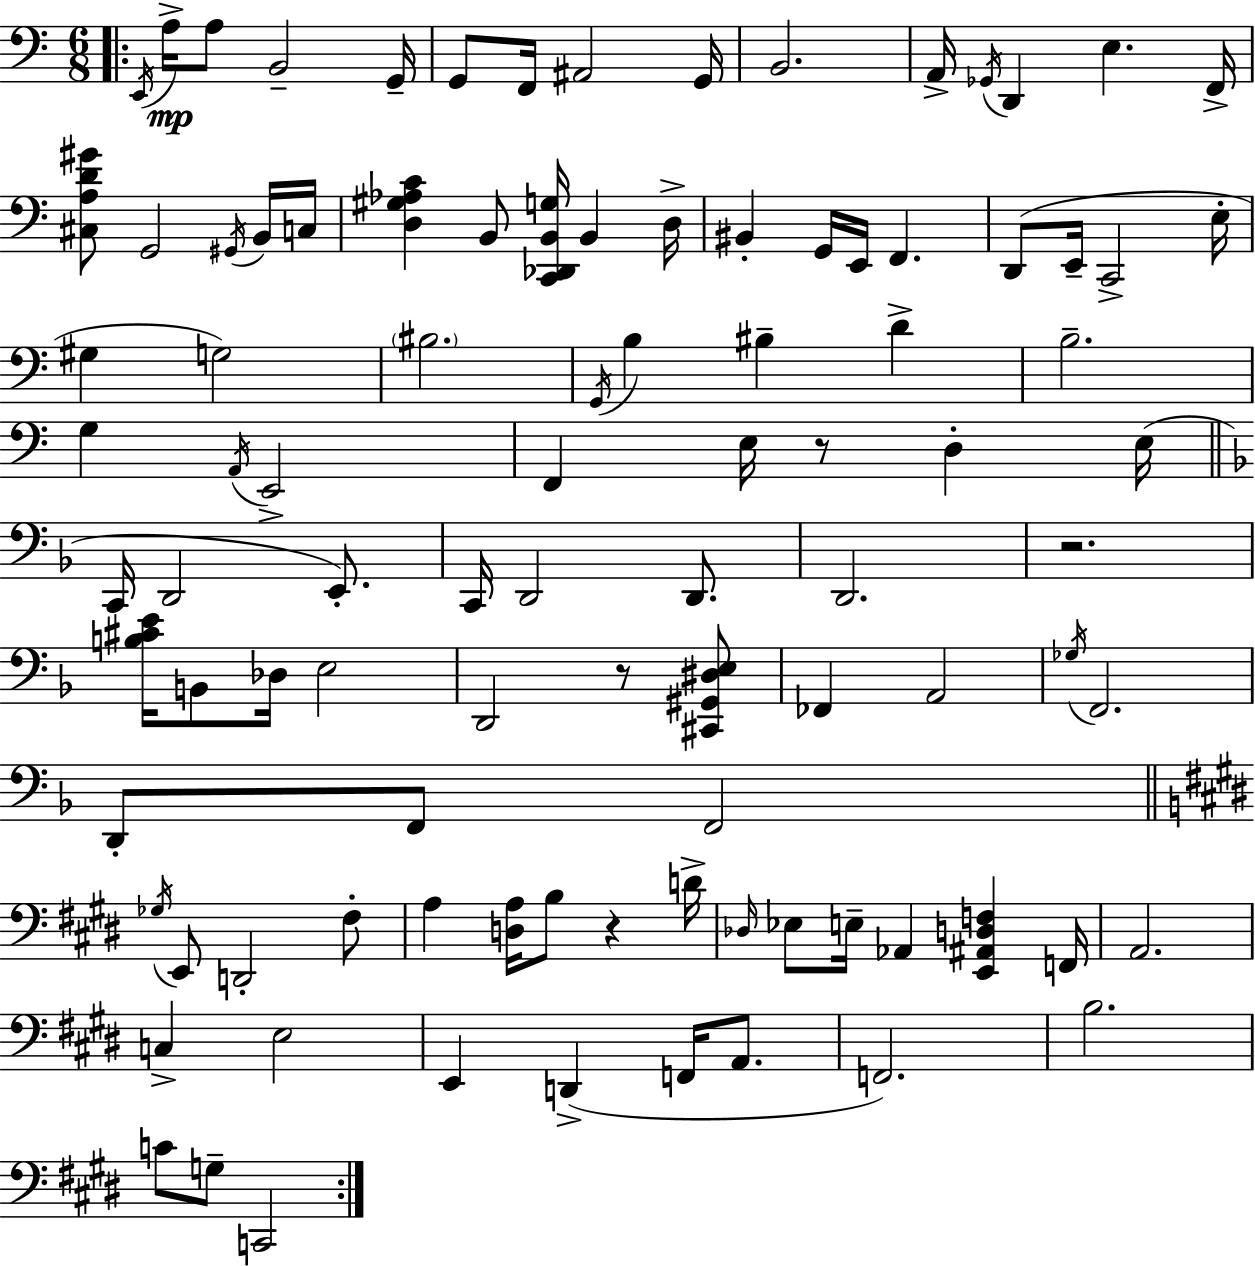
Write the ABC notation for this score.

X:1
T:
M:6/8
L:1/8
K:Am clef=bass
|: {/E,,/2} !mp!!accent!A,/2 A, !tenuto!B,,4 !tenuto!G,,/2 | G,, F,,/2 ^A,,4 G,,/2 | B,,6 | !accent!A,,/2 {/_G,,/2} D,,2 E,3 !accent!F,,/2 |
[^C,A,D^G] =G,,4 {/^G,,/2} B,,/2 =C,/2 | [D,^G,_A,C]2 B,, [C,,_D,,B,,=G,]/2 B,,2 !accent!=D,/2 | .^B,,2 G,,/2 E,,/2 F,,3 | (D,, !tenuto!E,,/2 !accent!C,,4 .E,/2 |
^G,2 =G,4) | ^B,6 | {/G,,/2} B,2 !tenuto!^B,2 !accent!D2 | !tenuto!B,6 |
G,2 {/A,,/2} !accent!E,,4 | F,,2 E,/2 z .D,2 (E,/2 ||
K:Dm clef=bass
C,,/2 D,,4 .E,,3/2) | C,,/2 D,,4 D,,3/2 | D,,6 | z6 |
[=B,^CE]/2 =B,, _D,/2 E,4 | D,,4 z [^C,,^G,,^D,E,] | _F,,2 A,,4 | {/_G,/2} F,,6 |
.D,, F,, F,,4 ||
K:E clef=bass
{/_G,/2} E,, .=D,,4 .F, | A,2 [=D,A,]/2 B, z2 !accent!=D/2 | {_D,/2} _E, !tenuto!=E,/2 _A,,2 [=E,,^A,,=D,=F,]2 =F,,/2 | A,,6 |
!accent!=C,2 E,4 | E,,2 (!accent!=D,,2 =F,,/2 A,,3/2 | =F,,6) | B,6 |
=C !tenuto!=G, =C,,4 :|